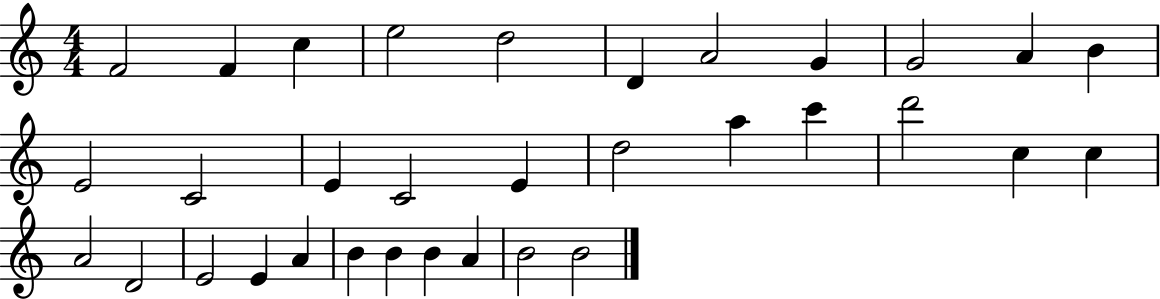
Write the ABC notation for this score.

X:1
T:
M:4/4
L:1/8
K:C
F4 F2 c2 | e4 d4 | D2 A4 G2 | G4 A2 B2 |
E4 C4 | E2 C4 E2 | d4 a2 c'2 | d'4 c2 c2 |
A4 D4 | E4 E2 A2 | B2 B2 B2 A2 | B4 B4 |]